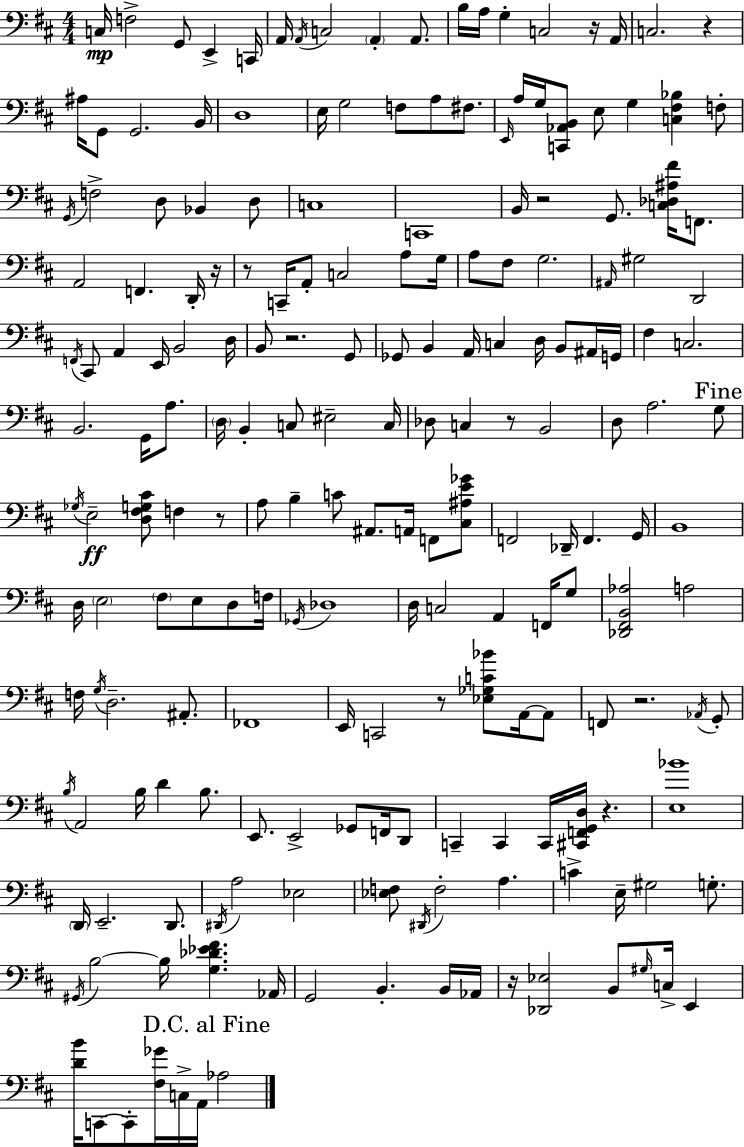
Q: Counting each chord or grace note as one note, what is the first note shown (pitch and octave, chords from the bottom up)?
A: C3